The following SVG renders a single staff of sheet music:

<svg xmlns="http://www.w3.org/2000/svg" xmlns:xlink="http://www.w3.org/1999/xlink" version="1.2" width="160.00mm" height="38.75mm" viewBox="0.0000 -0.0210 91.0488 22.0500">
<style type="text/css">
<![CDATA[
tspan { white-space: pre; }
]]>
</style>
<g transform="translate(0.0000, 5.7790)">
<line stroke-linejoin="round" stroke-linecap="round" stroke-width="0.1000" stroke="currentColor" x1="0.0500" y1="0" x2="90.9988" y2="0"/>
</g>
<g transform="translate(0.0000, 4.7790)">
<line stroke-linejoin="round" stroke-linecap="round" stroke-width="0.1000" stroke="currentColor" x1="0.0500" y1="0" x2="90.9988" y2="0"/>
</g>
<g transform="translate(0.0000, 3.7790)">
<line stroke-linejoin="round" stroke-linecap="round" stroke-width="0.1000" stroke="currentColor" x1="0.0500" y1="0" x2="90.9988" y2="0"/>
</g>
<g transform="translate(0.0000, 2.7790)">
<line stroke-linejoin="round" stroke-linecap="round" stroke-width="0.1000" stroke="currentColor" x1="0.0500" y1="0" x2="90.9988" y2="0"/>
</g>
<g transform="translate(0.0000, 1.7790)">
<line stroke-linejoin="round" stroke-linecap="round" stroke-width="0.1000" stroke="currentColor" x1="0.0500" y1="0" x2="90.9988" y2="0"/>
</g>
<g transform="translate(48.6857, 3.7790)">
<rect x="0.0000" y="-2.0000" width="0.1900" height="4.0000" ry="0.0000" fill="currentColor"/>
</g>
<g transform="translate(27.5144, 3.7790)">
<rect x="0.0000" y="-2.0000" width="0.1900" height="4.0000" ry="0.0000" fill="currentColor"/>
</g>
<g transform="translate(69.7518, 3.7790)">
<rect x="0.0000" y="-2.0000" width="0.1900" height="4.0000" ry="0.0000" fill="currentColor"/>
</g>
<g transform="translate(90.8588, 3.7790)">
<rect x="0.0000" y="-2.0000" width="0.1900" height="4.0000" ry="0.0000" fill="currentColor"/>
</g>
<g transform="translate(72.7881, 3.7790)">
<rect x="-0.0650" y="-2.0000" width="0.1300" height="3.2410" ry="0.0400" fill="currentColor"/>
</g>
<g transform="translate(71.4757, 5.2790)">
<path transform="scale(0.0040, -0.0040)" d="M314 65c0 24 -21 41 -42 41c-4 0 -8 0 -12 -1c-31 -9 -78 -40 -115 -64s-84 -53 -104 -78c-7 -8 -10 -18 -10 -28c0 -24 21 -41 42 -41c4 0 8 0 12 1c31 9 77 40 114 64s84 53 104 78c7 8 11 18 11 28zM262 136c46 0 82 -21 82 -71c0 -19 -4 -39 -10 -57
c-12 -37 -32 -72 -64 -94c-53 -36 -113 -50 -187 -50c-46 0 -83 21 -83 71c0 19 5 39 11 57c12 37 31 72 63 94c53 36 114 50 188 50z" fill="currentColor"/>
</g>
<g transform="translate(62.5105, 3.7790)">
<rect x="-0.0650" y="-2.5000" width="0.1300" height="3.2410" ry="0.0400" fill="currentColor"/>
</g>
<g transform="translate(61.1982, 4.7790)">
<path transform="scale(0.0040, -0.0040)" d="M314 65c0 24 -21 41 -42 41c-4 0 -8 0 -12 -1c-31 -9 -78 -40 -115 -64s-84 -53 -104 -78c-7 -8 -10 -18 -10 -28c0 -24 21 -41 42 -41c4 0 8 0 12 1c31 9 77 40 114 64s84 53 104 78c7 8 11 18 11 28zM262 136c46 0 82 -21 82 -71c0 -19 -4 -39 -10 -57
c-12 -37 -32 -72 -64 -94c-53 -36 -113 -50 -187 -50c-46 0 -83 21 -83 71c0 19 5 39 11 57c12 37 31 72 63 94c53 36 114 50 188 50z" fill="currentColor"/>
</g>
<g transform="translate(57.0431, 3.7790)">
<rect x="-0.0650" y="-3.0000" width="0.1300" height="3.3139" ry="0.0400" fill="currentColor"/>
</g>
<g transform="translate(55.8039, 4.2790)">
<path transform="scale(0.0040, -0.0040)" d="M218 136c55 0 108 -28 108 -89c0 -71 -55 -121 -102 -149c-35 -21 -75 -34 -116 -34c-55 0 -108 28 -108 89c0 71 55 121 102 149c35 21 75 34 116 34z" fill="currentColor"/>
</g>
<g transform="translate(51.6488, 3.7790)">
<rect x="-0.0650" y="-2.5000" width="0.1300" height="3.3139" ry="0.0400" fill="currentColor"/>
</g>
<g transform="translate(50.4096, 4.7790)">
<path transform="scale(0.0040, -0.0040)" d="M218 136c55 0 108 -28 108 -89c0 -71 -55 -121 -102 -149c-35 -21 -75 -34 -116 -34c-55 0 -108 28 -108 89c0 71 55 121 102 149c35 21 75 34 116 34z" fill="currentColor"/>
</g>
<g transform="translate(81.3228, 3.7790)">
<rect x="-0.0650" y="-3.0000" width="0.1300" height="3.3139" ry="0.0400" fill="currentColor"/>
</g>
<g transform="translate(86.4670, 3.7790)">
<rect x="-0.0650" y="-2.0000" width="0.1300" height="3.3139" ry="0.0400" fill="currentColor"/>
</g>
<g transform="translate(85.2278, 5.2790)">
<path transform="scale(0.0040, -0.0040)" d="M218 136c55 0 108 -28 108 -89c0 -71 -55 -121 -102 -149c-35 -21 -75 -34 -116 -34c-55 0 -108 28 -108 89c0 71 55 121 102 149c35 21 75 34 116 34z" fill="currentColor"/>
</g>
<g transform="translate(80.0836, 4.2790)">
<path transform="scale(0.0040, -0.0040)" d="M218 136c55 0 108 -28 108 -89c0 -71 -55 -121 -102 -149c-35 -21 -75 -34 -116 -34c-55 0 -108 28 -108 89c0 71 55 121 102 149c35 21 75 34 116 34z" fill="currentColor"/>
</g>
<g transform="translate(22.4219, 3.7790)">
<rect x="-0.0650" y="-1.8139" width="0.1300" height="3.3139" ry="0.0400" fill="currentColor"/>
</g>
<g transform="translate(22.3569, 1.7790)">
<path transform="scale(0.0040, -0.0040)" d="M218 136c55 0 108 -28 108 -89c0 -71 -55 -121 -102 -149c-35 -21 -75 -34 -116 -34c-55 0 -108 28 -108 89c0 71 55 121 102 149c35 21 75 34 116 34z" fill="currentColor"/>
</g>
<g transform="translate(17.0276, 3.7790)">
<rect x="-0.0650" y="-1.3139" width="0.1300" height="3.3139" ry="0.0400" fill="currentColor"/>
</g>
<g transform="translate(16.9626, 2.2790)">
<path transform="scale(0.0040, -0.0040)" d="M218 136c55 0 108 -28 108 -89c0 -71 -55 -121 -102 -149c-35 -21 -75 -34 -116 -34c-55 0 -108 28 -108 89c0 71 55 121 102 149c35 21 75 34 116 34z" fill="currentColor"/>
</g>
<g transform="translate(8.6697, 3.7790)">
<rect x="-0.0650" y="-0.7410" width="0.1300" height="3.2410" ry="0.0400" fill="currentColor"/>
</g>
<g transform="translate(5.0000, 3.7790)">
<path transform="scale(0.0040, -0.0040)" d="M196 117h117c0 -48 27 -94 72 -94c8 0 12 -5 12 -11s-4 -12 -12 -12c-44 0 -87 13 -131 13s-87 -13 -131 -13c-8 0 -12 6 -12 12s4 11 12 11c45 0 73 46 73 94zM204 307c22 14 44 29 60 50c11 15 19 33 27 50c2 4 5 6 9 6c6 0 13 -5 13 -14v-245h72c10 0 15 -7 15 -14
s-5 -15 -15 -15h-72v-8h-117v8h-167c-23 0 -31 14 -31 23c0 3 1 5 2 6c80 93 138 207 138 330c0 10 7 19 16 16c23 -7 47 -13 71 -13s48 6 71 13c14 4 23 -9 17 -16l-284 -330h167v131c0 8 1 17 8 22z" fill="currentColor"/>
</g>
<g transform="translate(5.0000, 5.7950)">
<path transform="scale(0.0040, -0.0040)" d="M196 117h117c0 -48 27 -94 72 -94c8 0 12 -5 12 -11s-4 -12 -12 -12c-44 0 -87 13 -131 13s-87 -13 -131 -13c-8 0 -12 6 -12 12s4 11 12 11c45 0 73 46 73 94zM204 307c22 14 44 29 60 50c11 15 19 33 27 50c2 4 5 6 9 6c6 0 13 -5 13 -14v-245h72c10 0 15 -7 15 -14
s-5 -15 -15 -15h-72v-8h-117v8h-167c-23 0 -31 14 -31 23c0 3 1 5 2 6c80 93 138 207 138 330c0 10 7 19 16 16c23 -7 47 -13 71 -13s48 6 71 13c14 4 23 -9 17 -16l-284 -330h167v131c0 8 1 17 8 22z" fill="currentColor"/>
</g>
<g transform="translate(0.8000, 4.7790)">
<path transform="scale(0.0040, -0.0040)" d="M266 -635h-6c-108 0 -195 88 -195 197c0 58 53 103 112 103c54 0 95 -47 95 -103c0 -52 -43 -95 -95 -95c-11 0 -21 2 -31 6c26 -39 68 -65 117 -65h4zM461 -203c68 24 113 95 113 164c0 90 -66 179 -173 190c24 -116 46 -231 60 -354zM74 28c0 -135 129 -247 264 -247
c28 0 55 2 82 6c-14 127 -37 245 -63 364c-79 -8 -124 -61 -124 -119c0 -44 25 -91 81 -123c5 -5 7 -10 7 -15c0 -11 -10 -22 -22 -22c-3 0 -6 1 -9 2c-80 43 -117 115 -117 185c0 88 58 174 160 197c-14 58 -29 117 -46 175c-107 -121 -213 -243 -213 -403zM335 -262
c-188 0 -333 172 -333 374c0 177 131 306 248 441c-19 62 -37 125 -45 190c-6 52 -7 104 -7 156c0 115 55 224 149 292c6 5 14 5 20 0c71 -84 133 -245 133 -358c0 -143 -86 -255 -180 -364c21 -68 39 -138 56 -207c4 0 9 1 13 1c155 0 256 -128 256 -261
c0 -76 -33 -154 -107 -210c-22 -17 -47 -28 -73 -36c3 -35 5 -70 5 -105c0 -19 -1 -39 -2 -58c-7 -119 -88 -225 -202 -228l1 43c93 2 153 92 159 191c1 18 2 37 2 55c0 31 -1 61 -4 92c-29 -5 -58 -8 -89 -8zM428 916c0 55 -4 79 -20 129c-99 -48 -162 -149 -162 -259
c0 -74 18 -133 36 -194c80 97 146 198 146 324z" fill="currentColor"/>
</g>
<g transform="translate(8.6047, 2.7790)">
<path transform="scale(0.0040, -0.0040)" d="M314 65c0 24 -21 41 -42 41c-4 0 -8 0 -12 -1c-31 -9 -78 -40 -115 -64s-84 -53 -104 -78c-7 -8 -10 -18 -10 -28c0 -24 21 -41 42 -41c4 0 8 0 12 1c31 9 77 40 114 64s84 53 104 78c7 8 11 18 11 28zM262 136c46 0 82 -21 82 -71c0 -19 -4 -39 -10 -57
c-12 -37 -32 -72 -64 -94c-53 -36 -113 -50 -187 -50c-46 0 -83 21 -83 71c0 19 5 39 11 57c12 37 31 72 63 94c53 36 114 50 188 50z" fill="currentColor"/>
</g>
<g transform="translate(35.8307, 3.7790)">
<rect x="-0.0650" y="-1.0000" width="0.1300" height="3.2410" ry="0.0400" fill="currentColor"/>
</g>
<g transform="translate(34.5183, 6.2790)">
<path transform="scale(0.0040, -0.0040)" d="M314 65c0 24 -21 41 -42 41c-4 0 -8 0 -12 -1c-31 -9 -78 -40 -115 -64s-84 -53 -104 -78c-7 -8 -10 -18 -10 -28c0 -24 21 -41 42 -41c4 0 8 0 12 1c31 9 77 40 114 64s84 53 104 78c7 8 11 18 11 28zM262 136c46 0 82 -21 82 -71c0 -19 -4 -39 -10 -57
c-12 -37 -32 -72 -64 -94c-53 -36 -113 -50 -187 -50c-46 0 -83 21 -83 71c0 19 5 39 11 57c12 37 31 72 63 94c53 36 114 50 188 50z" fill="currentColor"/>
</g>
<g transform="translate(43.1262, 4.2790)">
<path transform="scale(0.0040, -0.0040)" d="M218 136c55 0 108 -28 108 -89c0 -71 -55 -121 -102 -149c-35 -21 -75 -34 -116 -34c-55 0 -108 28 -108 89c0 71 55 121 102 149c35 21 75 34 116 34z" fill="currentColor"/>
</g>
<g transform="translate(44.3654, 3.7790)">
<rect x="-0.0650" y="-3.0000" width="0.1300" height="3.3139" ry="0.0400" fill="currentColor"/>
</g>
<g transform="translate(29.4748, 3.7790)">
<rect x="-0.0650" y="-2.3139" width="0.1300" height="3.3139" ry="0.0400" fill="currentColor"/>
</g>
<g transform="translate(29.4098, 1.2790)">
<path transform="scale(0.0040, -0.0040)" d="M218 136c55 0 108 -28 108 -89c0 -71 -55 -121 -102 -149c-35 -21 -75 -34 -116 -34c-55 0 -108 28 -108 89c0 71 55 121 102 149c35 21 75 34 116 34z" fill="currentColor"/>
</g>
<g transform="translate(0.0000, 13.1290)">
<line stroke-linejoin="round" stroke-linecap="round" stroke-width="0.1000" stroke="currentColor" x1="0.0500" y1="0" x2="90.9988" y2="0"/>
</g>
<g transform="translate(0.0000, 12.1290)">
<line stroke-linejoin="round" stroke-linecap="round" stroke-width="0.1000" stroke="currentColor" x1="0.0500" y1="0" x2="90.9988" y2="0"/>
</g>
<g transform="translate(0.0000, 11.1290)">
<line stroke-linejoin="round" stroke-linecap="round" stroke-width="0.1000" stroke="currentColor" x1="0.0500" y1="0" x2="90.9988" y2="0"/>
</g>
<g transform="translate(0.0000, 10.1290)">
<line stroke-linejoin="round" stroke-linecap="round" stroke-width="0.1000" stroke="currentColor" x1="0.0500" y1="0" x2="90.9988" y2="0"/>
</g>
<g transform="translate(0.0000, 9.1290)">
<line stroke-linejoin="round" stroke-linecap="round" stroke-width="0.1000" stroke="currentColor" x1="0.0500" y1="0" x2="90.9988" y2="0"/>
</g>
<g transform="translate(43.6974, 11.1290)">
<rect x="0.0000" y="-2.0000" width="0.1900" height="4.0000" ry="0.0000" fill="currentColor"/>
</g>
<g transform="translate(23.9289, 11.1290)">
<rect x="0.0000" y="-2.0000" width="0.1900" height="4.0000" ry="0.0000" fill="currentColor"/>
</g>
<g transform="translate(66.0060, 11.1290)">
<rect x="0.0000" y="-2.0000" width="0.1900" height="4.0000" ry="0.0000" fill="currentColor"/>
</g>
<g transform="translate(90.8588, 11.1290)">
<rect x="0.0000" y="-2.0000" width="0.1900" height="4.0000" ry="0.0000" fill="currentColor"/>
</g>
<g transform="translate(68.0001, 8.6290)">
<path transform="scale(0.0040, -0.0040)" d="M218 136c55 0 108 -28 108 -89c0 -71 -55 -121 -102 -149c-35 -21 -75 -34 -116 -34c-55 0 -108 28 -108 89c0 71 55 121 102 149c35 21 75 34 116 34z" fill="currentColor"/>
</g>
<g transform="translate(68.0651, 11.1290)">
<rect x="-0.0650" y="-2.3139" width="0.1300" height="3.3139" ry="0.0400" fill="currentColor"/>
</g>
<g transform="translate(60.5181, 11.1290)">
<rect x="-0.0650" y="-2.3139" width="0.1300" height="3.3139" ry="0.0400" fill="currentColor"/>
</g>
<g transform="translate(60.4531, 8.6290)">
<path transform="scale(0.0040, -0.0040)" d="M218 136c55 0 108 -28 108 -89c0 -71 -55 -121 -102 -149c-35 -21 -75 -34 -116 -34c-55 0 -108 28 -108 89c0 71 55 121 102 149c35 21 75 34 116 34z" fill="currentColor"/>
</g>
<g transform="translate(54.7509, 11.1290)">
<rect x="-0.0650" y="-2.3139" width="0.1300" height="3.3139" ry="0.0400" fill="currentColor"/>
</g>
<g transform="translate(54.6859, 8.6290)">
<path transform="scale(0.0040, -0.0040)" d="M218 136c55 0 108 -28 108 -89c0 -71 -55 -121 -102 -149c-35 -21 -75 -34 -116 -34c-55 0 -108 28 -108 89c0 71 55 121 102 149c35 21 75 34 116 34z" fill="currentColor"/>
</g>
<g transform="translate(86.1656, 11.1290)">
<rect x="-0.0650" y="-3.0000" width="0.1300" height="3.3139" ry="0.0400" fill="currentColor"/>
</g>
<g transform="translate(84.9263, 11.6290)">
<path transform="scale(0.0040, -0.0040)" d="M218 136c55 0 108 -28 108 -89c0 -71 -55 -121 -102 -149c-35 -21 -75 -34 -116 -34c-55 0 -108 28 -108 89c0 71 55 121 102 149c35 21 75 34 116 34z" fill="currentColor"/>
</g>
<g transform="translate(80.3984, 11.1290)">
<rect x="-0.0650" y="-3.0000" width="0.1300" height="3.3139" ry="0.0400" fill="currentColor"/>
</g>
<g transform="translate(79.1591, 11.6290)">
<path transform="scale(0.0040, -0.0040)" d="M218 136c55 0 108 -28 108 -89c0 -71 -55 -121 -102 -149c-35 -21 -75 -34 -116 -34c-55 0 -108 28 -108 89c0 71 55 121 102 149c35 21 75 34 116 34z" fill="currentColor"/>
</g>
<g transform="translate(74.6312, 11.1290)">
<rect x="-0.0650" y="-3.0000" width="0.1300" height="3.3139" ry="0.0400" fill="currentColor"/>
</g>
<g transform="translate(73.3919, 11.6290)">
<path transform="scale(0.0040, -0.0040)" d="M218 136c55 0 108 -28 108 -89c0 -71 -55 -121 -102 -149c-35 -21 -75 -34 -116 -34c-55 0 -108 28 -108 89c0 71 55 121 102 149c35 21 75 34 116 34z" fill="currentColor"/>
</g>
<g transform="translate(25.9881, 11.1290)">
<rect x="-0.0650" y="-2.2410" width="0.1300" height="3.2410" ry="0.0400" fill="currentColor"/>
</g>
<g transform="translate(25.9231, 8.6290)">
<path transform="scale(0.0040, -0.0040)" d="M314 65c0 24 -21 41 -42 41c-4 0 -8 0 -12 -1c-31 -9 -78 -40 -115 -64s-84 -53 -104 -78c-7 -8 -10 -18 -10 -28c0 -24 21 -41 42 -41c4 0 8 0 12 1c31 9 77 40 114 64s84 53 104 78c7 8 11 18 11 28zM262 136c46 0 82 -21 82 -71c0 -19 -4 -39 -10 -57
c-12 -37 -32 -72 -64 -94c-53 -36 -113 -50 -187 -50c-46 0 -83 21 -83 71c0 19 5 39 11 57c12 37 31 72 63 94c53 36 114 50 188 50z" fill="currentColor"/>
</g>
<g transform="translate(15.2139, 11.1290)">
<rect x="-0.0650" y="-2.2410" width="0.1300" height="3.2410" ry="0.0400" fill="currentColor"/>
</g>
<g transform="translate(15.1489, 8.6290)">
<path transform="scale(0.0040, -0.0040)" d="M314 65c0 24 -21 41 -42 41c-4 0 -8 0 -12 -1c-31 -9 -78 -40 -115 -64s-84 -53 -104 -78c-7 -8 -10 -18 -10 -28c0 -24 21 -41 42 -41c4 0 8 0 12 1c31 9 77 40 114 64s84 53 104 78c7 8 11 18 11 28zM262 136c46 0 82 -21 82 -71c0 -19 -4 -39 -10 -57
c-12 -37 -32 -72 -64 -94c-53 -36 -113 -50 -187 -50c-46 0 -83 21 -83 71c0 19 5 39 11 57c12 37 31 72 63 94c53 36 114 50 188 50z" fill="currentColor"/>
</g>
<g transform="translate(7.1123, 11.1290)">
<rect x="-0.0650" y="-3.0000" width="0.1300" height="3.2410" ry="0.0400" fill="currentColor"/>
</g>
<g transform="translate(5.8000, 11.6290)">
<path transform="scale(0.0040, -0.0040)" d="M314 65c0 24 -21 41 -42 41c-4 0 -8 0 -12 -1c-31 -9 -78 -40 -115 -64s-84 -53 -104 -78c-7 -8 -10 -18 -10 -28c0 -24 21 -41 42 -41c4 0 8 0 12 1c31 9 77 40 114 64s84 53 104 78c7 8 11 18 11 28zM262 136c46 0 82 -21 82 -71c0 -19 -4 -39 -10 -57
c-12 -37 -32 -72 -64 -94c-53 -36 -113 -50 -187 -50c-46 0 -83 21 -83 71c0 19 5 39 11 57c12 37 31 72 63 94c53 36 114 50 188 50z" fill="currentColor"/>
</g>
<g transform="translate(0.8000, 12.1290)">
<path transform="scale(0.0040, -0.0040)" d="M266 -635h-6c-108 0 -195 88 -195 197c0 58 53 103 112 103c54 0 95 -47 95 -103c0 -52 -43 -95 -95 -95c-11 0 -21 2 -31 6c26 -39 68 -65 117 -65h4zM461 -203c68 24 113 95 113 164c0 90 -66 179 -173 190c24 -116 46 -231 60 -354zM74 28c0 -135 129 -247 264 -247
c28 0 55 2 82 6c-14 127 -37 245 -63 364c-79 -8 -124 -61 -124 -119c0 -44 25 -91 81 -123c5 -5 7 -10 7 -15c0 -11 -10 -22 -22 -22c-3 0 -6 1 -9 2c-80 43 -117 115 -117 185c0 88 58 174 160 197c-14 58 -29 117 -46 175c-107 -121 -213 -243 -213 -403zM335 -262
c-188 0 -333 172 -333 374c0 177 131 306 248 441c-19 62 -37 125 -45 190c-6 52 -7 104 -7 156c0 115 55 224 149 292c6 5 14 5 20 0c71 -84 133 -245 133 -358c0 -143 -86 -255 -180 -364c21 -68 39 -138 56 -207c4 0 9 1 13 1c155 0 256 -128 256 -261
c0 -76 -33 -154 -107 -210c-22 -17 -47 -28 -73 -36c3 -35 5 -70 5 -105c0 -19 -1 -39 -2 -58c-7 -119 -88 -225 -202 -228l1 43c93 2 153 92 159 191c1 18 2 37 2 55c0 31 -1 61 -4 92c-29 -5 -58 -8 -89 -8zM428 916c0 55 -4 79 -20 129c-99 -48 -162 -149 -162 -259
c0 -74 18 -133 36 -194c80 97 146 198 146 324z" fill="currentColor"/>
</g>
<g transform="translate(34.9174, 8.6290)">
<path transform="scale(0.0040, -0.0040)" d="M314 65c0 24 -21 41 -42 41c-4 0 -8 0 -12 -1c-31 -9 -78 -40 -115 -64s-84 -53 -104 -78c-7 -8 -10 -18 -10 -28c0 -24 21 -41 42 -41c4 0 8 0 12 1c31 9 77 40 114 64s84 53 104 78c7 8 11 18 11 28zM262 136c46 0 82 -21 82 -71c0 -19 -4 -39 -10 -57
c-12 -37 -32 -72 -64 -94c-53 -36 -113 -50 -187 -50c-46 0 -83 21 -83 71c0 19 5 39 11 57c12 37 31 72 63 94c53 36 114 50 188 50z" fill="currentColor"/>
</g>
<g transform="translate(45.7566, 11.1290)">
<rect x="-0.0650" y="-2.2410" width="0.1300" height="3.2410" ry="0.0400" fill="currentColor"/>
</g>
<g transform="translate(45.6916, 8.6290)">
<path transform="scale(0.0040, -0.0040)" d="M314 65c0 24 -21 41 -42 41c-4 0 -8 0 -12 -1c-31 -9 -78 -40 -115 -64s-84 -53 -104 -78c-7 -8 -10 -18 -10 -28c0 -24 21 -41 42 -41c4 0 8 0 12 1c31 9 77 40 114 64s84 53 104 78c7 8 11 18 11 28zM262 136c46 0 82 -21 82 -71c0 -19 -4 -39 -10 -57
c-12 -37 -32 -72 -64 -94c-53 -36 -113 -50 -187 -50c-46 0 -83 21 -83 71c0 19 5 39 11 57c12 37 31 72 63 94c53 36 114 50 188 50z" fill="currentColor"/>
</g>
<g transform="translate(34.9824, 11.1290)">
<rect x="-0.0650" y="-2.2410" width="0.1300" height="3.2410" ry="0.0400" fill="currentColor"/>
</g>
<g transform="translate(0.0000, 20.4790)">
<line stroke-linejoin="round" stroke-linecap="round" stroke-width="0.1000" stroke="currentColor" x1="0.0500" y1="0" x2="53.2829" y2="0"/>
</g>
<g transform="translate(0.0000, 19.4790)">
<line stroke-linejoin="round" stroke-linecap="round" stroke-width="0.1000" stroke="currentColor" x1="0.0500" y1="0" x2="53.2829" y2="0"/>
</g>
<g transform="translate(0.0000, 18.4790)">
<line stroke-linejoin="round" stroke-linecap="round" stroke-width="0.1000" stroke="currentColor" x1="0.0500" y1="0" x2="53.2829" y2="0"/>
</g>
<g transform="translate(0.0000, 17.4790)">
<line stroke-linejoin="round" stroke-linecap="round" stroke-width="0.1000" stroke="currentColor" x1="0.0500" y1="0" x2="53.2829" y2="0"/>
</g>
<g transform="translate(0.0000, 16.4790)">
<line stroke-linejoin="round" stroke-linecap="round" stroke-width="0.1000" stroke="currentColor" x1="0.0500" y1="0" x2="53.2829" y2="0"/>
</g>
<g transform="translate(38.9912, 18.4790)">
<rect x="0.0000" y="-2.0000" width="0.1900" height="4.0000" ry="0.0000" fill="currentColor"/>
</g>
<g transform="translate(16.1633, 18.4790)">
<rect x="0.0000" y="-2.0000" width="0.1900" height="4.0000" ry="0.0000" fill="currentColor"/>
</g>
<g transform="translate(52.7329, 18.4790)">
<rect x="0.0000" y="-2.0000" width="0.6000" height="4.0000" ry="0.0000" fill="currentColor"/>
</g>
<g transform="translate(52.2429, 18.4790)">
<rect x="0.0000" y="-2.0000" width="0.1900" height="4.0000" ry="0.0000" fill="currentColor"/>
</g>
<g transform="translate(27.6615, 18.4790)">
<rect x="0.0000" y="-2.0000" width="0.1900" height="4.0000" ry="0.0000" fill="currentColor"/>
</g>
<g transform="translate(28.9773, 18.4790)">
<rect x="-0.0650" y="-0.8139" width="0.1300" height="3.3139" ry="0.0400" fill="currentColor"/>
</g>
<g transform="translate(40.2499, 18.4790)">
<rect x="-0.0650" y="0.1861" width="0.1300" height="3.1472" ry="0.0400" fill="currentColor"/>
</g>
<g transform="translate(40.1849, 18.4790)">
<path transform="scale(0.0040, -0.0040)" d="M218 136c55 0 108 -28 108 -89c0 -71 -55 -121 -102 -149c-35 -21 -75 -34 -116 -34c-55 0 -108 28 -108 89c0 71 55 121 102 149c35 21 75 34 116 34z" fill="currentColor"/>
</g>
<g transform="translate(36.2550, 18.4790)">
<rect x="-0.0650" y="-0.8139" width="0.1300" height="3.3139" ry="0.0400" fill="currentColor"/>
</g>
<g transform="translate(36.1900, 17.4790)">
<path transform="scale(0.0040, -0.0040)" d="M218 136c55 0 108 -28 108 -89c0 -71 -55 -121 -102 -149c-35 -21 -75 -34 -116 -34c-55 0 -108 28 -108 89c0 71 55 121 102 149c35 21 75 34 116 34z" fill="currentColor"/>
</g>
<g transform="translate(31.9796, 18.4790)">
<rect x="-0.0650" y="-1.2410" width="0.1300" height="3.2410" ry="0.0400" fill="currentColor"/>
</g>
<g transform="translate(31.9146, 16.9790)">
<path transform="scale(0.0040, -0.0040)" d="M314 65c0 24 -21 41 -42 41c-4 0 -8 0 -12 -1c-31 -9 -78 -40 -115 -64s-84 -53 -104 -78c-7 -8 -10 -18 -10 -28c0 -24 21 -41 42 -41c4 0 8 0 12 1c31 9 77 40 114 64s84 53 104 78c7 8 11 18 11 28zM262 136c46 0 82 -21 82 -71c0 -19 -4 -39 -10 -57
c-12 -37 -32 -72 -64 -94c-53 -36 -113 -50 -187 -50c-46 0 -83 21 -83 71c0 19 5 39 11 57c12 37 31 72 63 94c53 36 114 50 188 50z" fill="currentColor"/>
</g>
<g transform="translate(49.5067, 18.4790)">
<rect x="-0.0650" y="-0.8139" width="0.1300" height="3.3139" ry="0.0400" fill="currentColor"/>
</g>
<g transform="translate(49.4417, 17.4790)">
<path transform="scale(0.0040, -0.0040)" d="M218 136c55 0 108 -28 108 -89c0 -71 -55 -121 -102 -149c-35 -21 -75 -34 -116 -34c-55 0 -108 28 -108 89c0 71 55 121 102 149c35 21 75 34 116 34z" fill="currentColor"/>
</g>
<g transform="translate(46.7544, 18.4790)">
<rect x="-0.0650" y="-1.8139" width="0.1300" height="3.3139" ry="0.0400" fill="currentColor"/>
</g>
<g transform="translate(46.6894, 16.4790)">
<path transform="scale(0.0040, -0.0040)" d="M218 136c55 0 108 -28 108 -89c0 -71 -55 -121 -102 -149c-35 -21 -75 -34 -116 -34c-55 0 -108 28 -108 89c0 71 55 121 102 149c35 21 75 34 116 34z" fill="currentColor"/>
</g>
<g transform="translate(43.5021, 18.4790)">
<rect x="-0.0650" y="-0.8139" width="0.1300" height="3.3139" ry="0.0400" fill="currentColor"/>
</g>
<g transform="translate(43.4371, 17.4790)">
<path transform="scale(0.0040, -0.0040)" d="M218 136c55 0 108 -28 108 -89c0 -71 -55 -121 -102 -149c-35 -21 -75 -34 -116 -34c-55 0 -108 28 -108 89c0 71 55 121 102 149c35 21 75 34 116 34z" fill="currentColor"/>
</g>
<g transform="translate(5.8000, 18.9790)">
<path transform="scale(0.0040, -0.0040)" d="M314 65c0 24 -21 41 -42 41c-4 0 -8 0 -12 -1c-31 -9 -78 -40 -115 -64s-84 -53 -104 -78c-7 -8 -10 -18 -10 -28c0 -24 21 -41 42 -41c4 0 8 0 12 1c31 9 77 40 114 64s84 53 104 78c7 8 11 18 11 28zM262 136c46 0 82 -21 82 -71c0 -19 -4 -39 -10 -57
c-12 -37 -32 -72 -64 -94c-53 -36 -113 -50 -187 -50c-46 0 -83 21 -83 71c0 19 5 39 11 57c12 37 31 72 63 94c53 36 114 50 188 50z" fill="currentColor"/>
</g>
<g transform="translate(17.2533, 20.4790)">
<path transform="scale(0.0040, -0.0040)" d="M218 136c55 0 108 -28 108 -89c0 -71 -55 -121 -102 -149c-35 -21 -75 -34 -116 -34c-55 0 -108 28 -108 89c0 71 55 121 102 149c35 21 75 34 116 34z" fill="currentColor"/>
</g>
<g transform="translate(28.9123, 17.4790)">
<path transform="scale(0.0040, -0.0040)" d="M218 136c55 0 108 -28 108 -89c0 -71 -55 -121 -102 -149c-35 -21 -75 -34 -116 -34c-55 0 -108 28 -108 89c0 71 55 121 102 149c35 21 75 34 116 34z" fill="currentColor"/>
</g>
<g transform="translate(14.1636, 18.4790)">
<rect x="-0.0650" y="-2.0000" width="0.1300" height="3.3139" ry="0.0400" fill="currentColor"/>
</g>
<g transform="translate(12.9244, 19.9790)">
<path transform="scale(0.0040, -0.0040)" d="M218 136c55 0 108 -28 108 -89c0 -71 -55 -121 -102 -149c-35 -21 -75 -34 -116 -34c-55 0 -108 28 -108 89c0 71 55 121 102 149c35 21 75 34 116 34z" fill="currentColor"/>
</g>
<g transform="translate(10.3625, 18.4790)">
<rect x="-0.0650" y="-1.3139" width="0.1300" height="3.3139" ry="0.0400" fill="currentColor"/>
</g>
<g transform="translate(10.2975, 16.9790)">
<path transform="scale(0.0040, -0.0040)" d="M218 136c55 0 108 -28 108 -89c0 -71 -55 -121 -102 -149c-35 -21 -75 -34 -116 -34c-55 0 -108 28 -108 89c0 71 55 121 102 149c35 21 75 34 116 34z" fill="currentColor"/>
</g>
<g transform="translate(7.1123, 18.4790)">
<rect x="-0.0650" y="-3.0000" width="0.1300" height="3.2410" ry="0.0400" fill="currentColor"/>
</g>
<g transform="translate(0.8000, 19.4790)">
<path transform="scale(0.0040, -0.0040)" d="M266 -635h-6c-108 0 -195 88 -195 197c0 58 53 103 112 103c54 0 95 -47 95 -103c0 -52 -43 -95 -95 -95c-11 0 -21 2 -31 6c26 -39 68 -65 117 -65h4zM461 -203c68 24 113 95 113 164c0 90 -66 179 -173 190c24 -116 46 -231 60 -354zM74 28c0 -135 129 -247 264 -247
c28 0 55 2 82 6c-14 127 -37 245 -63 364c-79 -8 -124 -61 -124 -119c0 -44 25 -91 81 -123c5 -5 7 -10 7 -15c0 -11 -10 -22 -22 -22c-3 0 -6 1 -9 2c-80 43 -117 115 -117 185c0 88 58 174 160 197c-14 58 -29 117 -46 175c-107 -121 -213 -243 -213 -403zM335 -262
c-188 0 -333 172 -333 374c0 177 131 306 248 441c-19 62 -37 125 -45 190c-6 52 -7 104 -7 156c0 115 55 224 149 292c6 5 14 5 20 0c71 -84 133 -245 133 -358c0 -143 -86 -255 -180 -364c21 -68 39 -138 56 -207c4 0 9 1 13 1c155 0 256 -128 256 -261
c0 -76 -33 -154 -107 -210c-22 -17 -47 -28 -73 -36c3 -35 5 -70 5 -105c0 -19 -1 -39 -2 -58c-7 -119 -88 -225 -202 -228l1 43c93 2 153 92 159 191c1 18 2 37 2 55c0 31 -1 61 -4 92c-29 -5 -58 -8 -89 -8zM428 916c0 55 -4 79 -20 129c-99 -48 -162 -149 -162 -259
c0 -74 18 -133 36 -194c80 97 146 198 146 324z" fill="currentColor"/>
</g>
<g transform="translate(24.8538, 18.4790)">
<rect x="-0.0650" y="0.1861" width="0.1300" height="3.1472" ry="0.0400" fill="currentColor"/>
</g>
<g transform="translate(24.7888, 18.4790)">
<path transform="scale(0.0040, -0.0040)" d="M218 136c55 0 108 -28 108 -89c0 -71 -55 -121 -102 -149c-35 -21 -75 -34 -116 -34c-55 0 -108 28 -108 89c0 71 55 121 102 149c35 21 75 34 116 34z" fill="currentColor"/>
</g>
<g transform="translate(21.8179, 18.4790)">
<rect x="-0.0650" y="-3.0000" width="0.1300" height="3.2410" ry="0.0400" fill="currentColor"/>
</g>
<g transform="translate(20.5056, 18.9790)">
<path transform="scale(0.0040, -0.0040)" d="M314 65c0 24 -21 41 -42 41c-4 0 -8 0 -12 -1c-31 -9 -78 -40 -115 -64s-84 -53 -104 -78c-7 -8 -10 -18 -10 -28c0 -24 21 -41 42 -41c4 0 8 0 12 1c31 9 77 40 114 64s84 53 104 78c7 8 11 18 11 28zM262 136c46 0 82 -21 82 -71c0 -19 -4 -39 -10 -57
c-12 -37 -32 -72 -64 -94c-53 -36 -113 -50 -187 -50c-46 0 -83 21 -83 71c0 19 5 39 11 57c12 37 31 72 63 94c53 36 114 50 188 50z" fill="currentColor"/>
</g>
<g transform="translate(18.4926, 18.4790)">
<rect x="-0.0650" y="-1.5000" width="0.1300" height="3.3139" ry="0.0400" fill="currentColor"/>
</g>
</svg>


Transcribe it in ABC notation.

X:1
T:
M:4/4
L:1/8
K:C
d4 e2 f2 | g2 D4 A2 | G2 A2 G4 | F4 A2 F2 |
A4 g4 | g4 g4 | g4 g2 g2 | g2 A2 A2 A2 |
A4 e2 F2 | E2 A4 B2 | d2 e4 d2 | B2 d2 f2 d2 |]